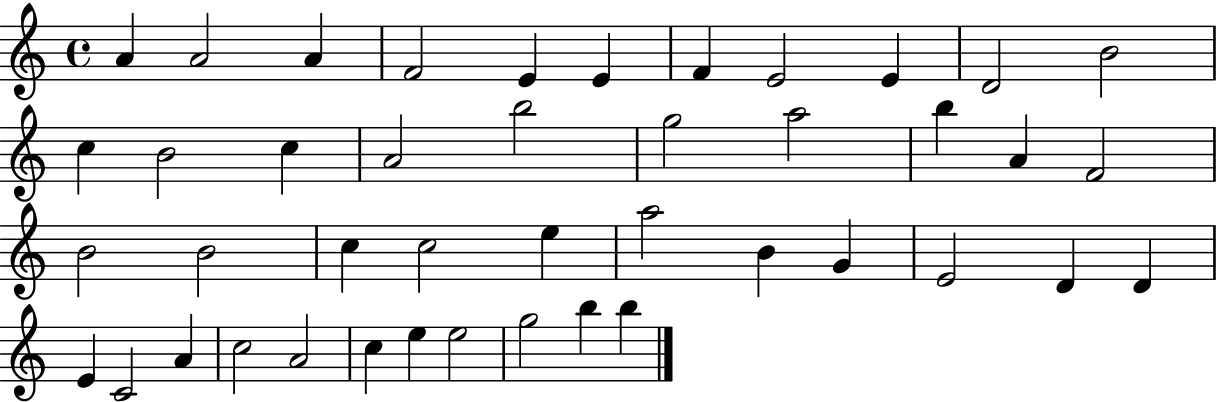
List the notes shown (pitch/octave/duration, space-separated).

A4/q A4/h A4/q F4/h E4/q E4/q F4/q E4/h E4/q D4/h B4/h C5/q B4/h C5/q A4/h B5/h G5/h A5/h B5/q A4/q F4/h B4/h B4/h C5/q C5/h E5/q A5/h B4/q G4/q E4/h D4/q D4/q E4/q C4/h A4/q C5/h A4/h C5/q E5/q E5/h G5/h B5/q B5/q